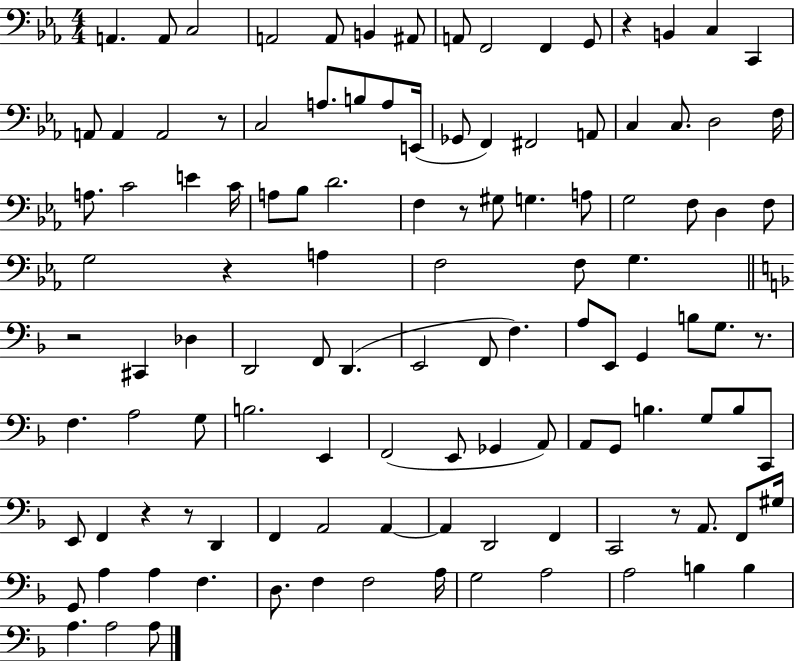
A2/q. A2/e C3/h A2/h A2/e B2/q A#2/e A2/e F2/h F2/q G2/e R/q B2/q C3/q C2/q A2/e A2/q A2/h R/e C3/h A3/e. B3/e A3/e E2/s Gb2/e F2/q F#2/h A2/e C3/q C3/e. D3/h F3/s A3/e. C4/h E4/q C4/s A3/e Bb3/e D4/h. F3/q R/e G#3/e G3/q. A3/e G3/h F3/e D3/q F3/e G3/h R/q A3/q F3/h F3/e G3/q. R/h C#2/q Db3/q D2/h F2/e D2/q. E2/h F2/e F3/q. A3/e E2/e G2/q B3/e G3/e. R/e. F3/q. A3/h G3/e B3/h. E2/q F2/h E2/e Gb2/q A2/e A2/e G2/e B3/q. G3/e B3/e C2/e E2/e F2/q R/q R/e D2/q F2/q A2/h A2/q A2/q D2/h F2/q C2/h R/e A2/e. F2/e G#3/s G2/e A3/q A3/q F3/q. D3/e. F3/q F3/h A3/s G3/h A3/h A3/h B3/q B3/q A3/q. A3/h A3/e